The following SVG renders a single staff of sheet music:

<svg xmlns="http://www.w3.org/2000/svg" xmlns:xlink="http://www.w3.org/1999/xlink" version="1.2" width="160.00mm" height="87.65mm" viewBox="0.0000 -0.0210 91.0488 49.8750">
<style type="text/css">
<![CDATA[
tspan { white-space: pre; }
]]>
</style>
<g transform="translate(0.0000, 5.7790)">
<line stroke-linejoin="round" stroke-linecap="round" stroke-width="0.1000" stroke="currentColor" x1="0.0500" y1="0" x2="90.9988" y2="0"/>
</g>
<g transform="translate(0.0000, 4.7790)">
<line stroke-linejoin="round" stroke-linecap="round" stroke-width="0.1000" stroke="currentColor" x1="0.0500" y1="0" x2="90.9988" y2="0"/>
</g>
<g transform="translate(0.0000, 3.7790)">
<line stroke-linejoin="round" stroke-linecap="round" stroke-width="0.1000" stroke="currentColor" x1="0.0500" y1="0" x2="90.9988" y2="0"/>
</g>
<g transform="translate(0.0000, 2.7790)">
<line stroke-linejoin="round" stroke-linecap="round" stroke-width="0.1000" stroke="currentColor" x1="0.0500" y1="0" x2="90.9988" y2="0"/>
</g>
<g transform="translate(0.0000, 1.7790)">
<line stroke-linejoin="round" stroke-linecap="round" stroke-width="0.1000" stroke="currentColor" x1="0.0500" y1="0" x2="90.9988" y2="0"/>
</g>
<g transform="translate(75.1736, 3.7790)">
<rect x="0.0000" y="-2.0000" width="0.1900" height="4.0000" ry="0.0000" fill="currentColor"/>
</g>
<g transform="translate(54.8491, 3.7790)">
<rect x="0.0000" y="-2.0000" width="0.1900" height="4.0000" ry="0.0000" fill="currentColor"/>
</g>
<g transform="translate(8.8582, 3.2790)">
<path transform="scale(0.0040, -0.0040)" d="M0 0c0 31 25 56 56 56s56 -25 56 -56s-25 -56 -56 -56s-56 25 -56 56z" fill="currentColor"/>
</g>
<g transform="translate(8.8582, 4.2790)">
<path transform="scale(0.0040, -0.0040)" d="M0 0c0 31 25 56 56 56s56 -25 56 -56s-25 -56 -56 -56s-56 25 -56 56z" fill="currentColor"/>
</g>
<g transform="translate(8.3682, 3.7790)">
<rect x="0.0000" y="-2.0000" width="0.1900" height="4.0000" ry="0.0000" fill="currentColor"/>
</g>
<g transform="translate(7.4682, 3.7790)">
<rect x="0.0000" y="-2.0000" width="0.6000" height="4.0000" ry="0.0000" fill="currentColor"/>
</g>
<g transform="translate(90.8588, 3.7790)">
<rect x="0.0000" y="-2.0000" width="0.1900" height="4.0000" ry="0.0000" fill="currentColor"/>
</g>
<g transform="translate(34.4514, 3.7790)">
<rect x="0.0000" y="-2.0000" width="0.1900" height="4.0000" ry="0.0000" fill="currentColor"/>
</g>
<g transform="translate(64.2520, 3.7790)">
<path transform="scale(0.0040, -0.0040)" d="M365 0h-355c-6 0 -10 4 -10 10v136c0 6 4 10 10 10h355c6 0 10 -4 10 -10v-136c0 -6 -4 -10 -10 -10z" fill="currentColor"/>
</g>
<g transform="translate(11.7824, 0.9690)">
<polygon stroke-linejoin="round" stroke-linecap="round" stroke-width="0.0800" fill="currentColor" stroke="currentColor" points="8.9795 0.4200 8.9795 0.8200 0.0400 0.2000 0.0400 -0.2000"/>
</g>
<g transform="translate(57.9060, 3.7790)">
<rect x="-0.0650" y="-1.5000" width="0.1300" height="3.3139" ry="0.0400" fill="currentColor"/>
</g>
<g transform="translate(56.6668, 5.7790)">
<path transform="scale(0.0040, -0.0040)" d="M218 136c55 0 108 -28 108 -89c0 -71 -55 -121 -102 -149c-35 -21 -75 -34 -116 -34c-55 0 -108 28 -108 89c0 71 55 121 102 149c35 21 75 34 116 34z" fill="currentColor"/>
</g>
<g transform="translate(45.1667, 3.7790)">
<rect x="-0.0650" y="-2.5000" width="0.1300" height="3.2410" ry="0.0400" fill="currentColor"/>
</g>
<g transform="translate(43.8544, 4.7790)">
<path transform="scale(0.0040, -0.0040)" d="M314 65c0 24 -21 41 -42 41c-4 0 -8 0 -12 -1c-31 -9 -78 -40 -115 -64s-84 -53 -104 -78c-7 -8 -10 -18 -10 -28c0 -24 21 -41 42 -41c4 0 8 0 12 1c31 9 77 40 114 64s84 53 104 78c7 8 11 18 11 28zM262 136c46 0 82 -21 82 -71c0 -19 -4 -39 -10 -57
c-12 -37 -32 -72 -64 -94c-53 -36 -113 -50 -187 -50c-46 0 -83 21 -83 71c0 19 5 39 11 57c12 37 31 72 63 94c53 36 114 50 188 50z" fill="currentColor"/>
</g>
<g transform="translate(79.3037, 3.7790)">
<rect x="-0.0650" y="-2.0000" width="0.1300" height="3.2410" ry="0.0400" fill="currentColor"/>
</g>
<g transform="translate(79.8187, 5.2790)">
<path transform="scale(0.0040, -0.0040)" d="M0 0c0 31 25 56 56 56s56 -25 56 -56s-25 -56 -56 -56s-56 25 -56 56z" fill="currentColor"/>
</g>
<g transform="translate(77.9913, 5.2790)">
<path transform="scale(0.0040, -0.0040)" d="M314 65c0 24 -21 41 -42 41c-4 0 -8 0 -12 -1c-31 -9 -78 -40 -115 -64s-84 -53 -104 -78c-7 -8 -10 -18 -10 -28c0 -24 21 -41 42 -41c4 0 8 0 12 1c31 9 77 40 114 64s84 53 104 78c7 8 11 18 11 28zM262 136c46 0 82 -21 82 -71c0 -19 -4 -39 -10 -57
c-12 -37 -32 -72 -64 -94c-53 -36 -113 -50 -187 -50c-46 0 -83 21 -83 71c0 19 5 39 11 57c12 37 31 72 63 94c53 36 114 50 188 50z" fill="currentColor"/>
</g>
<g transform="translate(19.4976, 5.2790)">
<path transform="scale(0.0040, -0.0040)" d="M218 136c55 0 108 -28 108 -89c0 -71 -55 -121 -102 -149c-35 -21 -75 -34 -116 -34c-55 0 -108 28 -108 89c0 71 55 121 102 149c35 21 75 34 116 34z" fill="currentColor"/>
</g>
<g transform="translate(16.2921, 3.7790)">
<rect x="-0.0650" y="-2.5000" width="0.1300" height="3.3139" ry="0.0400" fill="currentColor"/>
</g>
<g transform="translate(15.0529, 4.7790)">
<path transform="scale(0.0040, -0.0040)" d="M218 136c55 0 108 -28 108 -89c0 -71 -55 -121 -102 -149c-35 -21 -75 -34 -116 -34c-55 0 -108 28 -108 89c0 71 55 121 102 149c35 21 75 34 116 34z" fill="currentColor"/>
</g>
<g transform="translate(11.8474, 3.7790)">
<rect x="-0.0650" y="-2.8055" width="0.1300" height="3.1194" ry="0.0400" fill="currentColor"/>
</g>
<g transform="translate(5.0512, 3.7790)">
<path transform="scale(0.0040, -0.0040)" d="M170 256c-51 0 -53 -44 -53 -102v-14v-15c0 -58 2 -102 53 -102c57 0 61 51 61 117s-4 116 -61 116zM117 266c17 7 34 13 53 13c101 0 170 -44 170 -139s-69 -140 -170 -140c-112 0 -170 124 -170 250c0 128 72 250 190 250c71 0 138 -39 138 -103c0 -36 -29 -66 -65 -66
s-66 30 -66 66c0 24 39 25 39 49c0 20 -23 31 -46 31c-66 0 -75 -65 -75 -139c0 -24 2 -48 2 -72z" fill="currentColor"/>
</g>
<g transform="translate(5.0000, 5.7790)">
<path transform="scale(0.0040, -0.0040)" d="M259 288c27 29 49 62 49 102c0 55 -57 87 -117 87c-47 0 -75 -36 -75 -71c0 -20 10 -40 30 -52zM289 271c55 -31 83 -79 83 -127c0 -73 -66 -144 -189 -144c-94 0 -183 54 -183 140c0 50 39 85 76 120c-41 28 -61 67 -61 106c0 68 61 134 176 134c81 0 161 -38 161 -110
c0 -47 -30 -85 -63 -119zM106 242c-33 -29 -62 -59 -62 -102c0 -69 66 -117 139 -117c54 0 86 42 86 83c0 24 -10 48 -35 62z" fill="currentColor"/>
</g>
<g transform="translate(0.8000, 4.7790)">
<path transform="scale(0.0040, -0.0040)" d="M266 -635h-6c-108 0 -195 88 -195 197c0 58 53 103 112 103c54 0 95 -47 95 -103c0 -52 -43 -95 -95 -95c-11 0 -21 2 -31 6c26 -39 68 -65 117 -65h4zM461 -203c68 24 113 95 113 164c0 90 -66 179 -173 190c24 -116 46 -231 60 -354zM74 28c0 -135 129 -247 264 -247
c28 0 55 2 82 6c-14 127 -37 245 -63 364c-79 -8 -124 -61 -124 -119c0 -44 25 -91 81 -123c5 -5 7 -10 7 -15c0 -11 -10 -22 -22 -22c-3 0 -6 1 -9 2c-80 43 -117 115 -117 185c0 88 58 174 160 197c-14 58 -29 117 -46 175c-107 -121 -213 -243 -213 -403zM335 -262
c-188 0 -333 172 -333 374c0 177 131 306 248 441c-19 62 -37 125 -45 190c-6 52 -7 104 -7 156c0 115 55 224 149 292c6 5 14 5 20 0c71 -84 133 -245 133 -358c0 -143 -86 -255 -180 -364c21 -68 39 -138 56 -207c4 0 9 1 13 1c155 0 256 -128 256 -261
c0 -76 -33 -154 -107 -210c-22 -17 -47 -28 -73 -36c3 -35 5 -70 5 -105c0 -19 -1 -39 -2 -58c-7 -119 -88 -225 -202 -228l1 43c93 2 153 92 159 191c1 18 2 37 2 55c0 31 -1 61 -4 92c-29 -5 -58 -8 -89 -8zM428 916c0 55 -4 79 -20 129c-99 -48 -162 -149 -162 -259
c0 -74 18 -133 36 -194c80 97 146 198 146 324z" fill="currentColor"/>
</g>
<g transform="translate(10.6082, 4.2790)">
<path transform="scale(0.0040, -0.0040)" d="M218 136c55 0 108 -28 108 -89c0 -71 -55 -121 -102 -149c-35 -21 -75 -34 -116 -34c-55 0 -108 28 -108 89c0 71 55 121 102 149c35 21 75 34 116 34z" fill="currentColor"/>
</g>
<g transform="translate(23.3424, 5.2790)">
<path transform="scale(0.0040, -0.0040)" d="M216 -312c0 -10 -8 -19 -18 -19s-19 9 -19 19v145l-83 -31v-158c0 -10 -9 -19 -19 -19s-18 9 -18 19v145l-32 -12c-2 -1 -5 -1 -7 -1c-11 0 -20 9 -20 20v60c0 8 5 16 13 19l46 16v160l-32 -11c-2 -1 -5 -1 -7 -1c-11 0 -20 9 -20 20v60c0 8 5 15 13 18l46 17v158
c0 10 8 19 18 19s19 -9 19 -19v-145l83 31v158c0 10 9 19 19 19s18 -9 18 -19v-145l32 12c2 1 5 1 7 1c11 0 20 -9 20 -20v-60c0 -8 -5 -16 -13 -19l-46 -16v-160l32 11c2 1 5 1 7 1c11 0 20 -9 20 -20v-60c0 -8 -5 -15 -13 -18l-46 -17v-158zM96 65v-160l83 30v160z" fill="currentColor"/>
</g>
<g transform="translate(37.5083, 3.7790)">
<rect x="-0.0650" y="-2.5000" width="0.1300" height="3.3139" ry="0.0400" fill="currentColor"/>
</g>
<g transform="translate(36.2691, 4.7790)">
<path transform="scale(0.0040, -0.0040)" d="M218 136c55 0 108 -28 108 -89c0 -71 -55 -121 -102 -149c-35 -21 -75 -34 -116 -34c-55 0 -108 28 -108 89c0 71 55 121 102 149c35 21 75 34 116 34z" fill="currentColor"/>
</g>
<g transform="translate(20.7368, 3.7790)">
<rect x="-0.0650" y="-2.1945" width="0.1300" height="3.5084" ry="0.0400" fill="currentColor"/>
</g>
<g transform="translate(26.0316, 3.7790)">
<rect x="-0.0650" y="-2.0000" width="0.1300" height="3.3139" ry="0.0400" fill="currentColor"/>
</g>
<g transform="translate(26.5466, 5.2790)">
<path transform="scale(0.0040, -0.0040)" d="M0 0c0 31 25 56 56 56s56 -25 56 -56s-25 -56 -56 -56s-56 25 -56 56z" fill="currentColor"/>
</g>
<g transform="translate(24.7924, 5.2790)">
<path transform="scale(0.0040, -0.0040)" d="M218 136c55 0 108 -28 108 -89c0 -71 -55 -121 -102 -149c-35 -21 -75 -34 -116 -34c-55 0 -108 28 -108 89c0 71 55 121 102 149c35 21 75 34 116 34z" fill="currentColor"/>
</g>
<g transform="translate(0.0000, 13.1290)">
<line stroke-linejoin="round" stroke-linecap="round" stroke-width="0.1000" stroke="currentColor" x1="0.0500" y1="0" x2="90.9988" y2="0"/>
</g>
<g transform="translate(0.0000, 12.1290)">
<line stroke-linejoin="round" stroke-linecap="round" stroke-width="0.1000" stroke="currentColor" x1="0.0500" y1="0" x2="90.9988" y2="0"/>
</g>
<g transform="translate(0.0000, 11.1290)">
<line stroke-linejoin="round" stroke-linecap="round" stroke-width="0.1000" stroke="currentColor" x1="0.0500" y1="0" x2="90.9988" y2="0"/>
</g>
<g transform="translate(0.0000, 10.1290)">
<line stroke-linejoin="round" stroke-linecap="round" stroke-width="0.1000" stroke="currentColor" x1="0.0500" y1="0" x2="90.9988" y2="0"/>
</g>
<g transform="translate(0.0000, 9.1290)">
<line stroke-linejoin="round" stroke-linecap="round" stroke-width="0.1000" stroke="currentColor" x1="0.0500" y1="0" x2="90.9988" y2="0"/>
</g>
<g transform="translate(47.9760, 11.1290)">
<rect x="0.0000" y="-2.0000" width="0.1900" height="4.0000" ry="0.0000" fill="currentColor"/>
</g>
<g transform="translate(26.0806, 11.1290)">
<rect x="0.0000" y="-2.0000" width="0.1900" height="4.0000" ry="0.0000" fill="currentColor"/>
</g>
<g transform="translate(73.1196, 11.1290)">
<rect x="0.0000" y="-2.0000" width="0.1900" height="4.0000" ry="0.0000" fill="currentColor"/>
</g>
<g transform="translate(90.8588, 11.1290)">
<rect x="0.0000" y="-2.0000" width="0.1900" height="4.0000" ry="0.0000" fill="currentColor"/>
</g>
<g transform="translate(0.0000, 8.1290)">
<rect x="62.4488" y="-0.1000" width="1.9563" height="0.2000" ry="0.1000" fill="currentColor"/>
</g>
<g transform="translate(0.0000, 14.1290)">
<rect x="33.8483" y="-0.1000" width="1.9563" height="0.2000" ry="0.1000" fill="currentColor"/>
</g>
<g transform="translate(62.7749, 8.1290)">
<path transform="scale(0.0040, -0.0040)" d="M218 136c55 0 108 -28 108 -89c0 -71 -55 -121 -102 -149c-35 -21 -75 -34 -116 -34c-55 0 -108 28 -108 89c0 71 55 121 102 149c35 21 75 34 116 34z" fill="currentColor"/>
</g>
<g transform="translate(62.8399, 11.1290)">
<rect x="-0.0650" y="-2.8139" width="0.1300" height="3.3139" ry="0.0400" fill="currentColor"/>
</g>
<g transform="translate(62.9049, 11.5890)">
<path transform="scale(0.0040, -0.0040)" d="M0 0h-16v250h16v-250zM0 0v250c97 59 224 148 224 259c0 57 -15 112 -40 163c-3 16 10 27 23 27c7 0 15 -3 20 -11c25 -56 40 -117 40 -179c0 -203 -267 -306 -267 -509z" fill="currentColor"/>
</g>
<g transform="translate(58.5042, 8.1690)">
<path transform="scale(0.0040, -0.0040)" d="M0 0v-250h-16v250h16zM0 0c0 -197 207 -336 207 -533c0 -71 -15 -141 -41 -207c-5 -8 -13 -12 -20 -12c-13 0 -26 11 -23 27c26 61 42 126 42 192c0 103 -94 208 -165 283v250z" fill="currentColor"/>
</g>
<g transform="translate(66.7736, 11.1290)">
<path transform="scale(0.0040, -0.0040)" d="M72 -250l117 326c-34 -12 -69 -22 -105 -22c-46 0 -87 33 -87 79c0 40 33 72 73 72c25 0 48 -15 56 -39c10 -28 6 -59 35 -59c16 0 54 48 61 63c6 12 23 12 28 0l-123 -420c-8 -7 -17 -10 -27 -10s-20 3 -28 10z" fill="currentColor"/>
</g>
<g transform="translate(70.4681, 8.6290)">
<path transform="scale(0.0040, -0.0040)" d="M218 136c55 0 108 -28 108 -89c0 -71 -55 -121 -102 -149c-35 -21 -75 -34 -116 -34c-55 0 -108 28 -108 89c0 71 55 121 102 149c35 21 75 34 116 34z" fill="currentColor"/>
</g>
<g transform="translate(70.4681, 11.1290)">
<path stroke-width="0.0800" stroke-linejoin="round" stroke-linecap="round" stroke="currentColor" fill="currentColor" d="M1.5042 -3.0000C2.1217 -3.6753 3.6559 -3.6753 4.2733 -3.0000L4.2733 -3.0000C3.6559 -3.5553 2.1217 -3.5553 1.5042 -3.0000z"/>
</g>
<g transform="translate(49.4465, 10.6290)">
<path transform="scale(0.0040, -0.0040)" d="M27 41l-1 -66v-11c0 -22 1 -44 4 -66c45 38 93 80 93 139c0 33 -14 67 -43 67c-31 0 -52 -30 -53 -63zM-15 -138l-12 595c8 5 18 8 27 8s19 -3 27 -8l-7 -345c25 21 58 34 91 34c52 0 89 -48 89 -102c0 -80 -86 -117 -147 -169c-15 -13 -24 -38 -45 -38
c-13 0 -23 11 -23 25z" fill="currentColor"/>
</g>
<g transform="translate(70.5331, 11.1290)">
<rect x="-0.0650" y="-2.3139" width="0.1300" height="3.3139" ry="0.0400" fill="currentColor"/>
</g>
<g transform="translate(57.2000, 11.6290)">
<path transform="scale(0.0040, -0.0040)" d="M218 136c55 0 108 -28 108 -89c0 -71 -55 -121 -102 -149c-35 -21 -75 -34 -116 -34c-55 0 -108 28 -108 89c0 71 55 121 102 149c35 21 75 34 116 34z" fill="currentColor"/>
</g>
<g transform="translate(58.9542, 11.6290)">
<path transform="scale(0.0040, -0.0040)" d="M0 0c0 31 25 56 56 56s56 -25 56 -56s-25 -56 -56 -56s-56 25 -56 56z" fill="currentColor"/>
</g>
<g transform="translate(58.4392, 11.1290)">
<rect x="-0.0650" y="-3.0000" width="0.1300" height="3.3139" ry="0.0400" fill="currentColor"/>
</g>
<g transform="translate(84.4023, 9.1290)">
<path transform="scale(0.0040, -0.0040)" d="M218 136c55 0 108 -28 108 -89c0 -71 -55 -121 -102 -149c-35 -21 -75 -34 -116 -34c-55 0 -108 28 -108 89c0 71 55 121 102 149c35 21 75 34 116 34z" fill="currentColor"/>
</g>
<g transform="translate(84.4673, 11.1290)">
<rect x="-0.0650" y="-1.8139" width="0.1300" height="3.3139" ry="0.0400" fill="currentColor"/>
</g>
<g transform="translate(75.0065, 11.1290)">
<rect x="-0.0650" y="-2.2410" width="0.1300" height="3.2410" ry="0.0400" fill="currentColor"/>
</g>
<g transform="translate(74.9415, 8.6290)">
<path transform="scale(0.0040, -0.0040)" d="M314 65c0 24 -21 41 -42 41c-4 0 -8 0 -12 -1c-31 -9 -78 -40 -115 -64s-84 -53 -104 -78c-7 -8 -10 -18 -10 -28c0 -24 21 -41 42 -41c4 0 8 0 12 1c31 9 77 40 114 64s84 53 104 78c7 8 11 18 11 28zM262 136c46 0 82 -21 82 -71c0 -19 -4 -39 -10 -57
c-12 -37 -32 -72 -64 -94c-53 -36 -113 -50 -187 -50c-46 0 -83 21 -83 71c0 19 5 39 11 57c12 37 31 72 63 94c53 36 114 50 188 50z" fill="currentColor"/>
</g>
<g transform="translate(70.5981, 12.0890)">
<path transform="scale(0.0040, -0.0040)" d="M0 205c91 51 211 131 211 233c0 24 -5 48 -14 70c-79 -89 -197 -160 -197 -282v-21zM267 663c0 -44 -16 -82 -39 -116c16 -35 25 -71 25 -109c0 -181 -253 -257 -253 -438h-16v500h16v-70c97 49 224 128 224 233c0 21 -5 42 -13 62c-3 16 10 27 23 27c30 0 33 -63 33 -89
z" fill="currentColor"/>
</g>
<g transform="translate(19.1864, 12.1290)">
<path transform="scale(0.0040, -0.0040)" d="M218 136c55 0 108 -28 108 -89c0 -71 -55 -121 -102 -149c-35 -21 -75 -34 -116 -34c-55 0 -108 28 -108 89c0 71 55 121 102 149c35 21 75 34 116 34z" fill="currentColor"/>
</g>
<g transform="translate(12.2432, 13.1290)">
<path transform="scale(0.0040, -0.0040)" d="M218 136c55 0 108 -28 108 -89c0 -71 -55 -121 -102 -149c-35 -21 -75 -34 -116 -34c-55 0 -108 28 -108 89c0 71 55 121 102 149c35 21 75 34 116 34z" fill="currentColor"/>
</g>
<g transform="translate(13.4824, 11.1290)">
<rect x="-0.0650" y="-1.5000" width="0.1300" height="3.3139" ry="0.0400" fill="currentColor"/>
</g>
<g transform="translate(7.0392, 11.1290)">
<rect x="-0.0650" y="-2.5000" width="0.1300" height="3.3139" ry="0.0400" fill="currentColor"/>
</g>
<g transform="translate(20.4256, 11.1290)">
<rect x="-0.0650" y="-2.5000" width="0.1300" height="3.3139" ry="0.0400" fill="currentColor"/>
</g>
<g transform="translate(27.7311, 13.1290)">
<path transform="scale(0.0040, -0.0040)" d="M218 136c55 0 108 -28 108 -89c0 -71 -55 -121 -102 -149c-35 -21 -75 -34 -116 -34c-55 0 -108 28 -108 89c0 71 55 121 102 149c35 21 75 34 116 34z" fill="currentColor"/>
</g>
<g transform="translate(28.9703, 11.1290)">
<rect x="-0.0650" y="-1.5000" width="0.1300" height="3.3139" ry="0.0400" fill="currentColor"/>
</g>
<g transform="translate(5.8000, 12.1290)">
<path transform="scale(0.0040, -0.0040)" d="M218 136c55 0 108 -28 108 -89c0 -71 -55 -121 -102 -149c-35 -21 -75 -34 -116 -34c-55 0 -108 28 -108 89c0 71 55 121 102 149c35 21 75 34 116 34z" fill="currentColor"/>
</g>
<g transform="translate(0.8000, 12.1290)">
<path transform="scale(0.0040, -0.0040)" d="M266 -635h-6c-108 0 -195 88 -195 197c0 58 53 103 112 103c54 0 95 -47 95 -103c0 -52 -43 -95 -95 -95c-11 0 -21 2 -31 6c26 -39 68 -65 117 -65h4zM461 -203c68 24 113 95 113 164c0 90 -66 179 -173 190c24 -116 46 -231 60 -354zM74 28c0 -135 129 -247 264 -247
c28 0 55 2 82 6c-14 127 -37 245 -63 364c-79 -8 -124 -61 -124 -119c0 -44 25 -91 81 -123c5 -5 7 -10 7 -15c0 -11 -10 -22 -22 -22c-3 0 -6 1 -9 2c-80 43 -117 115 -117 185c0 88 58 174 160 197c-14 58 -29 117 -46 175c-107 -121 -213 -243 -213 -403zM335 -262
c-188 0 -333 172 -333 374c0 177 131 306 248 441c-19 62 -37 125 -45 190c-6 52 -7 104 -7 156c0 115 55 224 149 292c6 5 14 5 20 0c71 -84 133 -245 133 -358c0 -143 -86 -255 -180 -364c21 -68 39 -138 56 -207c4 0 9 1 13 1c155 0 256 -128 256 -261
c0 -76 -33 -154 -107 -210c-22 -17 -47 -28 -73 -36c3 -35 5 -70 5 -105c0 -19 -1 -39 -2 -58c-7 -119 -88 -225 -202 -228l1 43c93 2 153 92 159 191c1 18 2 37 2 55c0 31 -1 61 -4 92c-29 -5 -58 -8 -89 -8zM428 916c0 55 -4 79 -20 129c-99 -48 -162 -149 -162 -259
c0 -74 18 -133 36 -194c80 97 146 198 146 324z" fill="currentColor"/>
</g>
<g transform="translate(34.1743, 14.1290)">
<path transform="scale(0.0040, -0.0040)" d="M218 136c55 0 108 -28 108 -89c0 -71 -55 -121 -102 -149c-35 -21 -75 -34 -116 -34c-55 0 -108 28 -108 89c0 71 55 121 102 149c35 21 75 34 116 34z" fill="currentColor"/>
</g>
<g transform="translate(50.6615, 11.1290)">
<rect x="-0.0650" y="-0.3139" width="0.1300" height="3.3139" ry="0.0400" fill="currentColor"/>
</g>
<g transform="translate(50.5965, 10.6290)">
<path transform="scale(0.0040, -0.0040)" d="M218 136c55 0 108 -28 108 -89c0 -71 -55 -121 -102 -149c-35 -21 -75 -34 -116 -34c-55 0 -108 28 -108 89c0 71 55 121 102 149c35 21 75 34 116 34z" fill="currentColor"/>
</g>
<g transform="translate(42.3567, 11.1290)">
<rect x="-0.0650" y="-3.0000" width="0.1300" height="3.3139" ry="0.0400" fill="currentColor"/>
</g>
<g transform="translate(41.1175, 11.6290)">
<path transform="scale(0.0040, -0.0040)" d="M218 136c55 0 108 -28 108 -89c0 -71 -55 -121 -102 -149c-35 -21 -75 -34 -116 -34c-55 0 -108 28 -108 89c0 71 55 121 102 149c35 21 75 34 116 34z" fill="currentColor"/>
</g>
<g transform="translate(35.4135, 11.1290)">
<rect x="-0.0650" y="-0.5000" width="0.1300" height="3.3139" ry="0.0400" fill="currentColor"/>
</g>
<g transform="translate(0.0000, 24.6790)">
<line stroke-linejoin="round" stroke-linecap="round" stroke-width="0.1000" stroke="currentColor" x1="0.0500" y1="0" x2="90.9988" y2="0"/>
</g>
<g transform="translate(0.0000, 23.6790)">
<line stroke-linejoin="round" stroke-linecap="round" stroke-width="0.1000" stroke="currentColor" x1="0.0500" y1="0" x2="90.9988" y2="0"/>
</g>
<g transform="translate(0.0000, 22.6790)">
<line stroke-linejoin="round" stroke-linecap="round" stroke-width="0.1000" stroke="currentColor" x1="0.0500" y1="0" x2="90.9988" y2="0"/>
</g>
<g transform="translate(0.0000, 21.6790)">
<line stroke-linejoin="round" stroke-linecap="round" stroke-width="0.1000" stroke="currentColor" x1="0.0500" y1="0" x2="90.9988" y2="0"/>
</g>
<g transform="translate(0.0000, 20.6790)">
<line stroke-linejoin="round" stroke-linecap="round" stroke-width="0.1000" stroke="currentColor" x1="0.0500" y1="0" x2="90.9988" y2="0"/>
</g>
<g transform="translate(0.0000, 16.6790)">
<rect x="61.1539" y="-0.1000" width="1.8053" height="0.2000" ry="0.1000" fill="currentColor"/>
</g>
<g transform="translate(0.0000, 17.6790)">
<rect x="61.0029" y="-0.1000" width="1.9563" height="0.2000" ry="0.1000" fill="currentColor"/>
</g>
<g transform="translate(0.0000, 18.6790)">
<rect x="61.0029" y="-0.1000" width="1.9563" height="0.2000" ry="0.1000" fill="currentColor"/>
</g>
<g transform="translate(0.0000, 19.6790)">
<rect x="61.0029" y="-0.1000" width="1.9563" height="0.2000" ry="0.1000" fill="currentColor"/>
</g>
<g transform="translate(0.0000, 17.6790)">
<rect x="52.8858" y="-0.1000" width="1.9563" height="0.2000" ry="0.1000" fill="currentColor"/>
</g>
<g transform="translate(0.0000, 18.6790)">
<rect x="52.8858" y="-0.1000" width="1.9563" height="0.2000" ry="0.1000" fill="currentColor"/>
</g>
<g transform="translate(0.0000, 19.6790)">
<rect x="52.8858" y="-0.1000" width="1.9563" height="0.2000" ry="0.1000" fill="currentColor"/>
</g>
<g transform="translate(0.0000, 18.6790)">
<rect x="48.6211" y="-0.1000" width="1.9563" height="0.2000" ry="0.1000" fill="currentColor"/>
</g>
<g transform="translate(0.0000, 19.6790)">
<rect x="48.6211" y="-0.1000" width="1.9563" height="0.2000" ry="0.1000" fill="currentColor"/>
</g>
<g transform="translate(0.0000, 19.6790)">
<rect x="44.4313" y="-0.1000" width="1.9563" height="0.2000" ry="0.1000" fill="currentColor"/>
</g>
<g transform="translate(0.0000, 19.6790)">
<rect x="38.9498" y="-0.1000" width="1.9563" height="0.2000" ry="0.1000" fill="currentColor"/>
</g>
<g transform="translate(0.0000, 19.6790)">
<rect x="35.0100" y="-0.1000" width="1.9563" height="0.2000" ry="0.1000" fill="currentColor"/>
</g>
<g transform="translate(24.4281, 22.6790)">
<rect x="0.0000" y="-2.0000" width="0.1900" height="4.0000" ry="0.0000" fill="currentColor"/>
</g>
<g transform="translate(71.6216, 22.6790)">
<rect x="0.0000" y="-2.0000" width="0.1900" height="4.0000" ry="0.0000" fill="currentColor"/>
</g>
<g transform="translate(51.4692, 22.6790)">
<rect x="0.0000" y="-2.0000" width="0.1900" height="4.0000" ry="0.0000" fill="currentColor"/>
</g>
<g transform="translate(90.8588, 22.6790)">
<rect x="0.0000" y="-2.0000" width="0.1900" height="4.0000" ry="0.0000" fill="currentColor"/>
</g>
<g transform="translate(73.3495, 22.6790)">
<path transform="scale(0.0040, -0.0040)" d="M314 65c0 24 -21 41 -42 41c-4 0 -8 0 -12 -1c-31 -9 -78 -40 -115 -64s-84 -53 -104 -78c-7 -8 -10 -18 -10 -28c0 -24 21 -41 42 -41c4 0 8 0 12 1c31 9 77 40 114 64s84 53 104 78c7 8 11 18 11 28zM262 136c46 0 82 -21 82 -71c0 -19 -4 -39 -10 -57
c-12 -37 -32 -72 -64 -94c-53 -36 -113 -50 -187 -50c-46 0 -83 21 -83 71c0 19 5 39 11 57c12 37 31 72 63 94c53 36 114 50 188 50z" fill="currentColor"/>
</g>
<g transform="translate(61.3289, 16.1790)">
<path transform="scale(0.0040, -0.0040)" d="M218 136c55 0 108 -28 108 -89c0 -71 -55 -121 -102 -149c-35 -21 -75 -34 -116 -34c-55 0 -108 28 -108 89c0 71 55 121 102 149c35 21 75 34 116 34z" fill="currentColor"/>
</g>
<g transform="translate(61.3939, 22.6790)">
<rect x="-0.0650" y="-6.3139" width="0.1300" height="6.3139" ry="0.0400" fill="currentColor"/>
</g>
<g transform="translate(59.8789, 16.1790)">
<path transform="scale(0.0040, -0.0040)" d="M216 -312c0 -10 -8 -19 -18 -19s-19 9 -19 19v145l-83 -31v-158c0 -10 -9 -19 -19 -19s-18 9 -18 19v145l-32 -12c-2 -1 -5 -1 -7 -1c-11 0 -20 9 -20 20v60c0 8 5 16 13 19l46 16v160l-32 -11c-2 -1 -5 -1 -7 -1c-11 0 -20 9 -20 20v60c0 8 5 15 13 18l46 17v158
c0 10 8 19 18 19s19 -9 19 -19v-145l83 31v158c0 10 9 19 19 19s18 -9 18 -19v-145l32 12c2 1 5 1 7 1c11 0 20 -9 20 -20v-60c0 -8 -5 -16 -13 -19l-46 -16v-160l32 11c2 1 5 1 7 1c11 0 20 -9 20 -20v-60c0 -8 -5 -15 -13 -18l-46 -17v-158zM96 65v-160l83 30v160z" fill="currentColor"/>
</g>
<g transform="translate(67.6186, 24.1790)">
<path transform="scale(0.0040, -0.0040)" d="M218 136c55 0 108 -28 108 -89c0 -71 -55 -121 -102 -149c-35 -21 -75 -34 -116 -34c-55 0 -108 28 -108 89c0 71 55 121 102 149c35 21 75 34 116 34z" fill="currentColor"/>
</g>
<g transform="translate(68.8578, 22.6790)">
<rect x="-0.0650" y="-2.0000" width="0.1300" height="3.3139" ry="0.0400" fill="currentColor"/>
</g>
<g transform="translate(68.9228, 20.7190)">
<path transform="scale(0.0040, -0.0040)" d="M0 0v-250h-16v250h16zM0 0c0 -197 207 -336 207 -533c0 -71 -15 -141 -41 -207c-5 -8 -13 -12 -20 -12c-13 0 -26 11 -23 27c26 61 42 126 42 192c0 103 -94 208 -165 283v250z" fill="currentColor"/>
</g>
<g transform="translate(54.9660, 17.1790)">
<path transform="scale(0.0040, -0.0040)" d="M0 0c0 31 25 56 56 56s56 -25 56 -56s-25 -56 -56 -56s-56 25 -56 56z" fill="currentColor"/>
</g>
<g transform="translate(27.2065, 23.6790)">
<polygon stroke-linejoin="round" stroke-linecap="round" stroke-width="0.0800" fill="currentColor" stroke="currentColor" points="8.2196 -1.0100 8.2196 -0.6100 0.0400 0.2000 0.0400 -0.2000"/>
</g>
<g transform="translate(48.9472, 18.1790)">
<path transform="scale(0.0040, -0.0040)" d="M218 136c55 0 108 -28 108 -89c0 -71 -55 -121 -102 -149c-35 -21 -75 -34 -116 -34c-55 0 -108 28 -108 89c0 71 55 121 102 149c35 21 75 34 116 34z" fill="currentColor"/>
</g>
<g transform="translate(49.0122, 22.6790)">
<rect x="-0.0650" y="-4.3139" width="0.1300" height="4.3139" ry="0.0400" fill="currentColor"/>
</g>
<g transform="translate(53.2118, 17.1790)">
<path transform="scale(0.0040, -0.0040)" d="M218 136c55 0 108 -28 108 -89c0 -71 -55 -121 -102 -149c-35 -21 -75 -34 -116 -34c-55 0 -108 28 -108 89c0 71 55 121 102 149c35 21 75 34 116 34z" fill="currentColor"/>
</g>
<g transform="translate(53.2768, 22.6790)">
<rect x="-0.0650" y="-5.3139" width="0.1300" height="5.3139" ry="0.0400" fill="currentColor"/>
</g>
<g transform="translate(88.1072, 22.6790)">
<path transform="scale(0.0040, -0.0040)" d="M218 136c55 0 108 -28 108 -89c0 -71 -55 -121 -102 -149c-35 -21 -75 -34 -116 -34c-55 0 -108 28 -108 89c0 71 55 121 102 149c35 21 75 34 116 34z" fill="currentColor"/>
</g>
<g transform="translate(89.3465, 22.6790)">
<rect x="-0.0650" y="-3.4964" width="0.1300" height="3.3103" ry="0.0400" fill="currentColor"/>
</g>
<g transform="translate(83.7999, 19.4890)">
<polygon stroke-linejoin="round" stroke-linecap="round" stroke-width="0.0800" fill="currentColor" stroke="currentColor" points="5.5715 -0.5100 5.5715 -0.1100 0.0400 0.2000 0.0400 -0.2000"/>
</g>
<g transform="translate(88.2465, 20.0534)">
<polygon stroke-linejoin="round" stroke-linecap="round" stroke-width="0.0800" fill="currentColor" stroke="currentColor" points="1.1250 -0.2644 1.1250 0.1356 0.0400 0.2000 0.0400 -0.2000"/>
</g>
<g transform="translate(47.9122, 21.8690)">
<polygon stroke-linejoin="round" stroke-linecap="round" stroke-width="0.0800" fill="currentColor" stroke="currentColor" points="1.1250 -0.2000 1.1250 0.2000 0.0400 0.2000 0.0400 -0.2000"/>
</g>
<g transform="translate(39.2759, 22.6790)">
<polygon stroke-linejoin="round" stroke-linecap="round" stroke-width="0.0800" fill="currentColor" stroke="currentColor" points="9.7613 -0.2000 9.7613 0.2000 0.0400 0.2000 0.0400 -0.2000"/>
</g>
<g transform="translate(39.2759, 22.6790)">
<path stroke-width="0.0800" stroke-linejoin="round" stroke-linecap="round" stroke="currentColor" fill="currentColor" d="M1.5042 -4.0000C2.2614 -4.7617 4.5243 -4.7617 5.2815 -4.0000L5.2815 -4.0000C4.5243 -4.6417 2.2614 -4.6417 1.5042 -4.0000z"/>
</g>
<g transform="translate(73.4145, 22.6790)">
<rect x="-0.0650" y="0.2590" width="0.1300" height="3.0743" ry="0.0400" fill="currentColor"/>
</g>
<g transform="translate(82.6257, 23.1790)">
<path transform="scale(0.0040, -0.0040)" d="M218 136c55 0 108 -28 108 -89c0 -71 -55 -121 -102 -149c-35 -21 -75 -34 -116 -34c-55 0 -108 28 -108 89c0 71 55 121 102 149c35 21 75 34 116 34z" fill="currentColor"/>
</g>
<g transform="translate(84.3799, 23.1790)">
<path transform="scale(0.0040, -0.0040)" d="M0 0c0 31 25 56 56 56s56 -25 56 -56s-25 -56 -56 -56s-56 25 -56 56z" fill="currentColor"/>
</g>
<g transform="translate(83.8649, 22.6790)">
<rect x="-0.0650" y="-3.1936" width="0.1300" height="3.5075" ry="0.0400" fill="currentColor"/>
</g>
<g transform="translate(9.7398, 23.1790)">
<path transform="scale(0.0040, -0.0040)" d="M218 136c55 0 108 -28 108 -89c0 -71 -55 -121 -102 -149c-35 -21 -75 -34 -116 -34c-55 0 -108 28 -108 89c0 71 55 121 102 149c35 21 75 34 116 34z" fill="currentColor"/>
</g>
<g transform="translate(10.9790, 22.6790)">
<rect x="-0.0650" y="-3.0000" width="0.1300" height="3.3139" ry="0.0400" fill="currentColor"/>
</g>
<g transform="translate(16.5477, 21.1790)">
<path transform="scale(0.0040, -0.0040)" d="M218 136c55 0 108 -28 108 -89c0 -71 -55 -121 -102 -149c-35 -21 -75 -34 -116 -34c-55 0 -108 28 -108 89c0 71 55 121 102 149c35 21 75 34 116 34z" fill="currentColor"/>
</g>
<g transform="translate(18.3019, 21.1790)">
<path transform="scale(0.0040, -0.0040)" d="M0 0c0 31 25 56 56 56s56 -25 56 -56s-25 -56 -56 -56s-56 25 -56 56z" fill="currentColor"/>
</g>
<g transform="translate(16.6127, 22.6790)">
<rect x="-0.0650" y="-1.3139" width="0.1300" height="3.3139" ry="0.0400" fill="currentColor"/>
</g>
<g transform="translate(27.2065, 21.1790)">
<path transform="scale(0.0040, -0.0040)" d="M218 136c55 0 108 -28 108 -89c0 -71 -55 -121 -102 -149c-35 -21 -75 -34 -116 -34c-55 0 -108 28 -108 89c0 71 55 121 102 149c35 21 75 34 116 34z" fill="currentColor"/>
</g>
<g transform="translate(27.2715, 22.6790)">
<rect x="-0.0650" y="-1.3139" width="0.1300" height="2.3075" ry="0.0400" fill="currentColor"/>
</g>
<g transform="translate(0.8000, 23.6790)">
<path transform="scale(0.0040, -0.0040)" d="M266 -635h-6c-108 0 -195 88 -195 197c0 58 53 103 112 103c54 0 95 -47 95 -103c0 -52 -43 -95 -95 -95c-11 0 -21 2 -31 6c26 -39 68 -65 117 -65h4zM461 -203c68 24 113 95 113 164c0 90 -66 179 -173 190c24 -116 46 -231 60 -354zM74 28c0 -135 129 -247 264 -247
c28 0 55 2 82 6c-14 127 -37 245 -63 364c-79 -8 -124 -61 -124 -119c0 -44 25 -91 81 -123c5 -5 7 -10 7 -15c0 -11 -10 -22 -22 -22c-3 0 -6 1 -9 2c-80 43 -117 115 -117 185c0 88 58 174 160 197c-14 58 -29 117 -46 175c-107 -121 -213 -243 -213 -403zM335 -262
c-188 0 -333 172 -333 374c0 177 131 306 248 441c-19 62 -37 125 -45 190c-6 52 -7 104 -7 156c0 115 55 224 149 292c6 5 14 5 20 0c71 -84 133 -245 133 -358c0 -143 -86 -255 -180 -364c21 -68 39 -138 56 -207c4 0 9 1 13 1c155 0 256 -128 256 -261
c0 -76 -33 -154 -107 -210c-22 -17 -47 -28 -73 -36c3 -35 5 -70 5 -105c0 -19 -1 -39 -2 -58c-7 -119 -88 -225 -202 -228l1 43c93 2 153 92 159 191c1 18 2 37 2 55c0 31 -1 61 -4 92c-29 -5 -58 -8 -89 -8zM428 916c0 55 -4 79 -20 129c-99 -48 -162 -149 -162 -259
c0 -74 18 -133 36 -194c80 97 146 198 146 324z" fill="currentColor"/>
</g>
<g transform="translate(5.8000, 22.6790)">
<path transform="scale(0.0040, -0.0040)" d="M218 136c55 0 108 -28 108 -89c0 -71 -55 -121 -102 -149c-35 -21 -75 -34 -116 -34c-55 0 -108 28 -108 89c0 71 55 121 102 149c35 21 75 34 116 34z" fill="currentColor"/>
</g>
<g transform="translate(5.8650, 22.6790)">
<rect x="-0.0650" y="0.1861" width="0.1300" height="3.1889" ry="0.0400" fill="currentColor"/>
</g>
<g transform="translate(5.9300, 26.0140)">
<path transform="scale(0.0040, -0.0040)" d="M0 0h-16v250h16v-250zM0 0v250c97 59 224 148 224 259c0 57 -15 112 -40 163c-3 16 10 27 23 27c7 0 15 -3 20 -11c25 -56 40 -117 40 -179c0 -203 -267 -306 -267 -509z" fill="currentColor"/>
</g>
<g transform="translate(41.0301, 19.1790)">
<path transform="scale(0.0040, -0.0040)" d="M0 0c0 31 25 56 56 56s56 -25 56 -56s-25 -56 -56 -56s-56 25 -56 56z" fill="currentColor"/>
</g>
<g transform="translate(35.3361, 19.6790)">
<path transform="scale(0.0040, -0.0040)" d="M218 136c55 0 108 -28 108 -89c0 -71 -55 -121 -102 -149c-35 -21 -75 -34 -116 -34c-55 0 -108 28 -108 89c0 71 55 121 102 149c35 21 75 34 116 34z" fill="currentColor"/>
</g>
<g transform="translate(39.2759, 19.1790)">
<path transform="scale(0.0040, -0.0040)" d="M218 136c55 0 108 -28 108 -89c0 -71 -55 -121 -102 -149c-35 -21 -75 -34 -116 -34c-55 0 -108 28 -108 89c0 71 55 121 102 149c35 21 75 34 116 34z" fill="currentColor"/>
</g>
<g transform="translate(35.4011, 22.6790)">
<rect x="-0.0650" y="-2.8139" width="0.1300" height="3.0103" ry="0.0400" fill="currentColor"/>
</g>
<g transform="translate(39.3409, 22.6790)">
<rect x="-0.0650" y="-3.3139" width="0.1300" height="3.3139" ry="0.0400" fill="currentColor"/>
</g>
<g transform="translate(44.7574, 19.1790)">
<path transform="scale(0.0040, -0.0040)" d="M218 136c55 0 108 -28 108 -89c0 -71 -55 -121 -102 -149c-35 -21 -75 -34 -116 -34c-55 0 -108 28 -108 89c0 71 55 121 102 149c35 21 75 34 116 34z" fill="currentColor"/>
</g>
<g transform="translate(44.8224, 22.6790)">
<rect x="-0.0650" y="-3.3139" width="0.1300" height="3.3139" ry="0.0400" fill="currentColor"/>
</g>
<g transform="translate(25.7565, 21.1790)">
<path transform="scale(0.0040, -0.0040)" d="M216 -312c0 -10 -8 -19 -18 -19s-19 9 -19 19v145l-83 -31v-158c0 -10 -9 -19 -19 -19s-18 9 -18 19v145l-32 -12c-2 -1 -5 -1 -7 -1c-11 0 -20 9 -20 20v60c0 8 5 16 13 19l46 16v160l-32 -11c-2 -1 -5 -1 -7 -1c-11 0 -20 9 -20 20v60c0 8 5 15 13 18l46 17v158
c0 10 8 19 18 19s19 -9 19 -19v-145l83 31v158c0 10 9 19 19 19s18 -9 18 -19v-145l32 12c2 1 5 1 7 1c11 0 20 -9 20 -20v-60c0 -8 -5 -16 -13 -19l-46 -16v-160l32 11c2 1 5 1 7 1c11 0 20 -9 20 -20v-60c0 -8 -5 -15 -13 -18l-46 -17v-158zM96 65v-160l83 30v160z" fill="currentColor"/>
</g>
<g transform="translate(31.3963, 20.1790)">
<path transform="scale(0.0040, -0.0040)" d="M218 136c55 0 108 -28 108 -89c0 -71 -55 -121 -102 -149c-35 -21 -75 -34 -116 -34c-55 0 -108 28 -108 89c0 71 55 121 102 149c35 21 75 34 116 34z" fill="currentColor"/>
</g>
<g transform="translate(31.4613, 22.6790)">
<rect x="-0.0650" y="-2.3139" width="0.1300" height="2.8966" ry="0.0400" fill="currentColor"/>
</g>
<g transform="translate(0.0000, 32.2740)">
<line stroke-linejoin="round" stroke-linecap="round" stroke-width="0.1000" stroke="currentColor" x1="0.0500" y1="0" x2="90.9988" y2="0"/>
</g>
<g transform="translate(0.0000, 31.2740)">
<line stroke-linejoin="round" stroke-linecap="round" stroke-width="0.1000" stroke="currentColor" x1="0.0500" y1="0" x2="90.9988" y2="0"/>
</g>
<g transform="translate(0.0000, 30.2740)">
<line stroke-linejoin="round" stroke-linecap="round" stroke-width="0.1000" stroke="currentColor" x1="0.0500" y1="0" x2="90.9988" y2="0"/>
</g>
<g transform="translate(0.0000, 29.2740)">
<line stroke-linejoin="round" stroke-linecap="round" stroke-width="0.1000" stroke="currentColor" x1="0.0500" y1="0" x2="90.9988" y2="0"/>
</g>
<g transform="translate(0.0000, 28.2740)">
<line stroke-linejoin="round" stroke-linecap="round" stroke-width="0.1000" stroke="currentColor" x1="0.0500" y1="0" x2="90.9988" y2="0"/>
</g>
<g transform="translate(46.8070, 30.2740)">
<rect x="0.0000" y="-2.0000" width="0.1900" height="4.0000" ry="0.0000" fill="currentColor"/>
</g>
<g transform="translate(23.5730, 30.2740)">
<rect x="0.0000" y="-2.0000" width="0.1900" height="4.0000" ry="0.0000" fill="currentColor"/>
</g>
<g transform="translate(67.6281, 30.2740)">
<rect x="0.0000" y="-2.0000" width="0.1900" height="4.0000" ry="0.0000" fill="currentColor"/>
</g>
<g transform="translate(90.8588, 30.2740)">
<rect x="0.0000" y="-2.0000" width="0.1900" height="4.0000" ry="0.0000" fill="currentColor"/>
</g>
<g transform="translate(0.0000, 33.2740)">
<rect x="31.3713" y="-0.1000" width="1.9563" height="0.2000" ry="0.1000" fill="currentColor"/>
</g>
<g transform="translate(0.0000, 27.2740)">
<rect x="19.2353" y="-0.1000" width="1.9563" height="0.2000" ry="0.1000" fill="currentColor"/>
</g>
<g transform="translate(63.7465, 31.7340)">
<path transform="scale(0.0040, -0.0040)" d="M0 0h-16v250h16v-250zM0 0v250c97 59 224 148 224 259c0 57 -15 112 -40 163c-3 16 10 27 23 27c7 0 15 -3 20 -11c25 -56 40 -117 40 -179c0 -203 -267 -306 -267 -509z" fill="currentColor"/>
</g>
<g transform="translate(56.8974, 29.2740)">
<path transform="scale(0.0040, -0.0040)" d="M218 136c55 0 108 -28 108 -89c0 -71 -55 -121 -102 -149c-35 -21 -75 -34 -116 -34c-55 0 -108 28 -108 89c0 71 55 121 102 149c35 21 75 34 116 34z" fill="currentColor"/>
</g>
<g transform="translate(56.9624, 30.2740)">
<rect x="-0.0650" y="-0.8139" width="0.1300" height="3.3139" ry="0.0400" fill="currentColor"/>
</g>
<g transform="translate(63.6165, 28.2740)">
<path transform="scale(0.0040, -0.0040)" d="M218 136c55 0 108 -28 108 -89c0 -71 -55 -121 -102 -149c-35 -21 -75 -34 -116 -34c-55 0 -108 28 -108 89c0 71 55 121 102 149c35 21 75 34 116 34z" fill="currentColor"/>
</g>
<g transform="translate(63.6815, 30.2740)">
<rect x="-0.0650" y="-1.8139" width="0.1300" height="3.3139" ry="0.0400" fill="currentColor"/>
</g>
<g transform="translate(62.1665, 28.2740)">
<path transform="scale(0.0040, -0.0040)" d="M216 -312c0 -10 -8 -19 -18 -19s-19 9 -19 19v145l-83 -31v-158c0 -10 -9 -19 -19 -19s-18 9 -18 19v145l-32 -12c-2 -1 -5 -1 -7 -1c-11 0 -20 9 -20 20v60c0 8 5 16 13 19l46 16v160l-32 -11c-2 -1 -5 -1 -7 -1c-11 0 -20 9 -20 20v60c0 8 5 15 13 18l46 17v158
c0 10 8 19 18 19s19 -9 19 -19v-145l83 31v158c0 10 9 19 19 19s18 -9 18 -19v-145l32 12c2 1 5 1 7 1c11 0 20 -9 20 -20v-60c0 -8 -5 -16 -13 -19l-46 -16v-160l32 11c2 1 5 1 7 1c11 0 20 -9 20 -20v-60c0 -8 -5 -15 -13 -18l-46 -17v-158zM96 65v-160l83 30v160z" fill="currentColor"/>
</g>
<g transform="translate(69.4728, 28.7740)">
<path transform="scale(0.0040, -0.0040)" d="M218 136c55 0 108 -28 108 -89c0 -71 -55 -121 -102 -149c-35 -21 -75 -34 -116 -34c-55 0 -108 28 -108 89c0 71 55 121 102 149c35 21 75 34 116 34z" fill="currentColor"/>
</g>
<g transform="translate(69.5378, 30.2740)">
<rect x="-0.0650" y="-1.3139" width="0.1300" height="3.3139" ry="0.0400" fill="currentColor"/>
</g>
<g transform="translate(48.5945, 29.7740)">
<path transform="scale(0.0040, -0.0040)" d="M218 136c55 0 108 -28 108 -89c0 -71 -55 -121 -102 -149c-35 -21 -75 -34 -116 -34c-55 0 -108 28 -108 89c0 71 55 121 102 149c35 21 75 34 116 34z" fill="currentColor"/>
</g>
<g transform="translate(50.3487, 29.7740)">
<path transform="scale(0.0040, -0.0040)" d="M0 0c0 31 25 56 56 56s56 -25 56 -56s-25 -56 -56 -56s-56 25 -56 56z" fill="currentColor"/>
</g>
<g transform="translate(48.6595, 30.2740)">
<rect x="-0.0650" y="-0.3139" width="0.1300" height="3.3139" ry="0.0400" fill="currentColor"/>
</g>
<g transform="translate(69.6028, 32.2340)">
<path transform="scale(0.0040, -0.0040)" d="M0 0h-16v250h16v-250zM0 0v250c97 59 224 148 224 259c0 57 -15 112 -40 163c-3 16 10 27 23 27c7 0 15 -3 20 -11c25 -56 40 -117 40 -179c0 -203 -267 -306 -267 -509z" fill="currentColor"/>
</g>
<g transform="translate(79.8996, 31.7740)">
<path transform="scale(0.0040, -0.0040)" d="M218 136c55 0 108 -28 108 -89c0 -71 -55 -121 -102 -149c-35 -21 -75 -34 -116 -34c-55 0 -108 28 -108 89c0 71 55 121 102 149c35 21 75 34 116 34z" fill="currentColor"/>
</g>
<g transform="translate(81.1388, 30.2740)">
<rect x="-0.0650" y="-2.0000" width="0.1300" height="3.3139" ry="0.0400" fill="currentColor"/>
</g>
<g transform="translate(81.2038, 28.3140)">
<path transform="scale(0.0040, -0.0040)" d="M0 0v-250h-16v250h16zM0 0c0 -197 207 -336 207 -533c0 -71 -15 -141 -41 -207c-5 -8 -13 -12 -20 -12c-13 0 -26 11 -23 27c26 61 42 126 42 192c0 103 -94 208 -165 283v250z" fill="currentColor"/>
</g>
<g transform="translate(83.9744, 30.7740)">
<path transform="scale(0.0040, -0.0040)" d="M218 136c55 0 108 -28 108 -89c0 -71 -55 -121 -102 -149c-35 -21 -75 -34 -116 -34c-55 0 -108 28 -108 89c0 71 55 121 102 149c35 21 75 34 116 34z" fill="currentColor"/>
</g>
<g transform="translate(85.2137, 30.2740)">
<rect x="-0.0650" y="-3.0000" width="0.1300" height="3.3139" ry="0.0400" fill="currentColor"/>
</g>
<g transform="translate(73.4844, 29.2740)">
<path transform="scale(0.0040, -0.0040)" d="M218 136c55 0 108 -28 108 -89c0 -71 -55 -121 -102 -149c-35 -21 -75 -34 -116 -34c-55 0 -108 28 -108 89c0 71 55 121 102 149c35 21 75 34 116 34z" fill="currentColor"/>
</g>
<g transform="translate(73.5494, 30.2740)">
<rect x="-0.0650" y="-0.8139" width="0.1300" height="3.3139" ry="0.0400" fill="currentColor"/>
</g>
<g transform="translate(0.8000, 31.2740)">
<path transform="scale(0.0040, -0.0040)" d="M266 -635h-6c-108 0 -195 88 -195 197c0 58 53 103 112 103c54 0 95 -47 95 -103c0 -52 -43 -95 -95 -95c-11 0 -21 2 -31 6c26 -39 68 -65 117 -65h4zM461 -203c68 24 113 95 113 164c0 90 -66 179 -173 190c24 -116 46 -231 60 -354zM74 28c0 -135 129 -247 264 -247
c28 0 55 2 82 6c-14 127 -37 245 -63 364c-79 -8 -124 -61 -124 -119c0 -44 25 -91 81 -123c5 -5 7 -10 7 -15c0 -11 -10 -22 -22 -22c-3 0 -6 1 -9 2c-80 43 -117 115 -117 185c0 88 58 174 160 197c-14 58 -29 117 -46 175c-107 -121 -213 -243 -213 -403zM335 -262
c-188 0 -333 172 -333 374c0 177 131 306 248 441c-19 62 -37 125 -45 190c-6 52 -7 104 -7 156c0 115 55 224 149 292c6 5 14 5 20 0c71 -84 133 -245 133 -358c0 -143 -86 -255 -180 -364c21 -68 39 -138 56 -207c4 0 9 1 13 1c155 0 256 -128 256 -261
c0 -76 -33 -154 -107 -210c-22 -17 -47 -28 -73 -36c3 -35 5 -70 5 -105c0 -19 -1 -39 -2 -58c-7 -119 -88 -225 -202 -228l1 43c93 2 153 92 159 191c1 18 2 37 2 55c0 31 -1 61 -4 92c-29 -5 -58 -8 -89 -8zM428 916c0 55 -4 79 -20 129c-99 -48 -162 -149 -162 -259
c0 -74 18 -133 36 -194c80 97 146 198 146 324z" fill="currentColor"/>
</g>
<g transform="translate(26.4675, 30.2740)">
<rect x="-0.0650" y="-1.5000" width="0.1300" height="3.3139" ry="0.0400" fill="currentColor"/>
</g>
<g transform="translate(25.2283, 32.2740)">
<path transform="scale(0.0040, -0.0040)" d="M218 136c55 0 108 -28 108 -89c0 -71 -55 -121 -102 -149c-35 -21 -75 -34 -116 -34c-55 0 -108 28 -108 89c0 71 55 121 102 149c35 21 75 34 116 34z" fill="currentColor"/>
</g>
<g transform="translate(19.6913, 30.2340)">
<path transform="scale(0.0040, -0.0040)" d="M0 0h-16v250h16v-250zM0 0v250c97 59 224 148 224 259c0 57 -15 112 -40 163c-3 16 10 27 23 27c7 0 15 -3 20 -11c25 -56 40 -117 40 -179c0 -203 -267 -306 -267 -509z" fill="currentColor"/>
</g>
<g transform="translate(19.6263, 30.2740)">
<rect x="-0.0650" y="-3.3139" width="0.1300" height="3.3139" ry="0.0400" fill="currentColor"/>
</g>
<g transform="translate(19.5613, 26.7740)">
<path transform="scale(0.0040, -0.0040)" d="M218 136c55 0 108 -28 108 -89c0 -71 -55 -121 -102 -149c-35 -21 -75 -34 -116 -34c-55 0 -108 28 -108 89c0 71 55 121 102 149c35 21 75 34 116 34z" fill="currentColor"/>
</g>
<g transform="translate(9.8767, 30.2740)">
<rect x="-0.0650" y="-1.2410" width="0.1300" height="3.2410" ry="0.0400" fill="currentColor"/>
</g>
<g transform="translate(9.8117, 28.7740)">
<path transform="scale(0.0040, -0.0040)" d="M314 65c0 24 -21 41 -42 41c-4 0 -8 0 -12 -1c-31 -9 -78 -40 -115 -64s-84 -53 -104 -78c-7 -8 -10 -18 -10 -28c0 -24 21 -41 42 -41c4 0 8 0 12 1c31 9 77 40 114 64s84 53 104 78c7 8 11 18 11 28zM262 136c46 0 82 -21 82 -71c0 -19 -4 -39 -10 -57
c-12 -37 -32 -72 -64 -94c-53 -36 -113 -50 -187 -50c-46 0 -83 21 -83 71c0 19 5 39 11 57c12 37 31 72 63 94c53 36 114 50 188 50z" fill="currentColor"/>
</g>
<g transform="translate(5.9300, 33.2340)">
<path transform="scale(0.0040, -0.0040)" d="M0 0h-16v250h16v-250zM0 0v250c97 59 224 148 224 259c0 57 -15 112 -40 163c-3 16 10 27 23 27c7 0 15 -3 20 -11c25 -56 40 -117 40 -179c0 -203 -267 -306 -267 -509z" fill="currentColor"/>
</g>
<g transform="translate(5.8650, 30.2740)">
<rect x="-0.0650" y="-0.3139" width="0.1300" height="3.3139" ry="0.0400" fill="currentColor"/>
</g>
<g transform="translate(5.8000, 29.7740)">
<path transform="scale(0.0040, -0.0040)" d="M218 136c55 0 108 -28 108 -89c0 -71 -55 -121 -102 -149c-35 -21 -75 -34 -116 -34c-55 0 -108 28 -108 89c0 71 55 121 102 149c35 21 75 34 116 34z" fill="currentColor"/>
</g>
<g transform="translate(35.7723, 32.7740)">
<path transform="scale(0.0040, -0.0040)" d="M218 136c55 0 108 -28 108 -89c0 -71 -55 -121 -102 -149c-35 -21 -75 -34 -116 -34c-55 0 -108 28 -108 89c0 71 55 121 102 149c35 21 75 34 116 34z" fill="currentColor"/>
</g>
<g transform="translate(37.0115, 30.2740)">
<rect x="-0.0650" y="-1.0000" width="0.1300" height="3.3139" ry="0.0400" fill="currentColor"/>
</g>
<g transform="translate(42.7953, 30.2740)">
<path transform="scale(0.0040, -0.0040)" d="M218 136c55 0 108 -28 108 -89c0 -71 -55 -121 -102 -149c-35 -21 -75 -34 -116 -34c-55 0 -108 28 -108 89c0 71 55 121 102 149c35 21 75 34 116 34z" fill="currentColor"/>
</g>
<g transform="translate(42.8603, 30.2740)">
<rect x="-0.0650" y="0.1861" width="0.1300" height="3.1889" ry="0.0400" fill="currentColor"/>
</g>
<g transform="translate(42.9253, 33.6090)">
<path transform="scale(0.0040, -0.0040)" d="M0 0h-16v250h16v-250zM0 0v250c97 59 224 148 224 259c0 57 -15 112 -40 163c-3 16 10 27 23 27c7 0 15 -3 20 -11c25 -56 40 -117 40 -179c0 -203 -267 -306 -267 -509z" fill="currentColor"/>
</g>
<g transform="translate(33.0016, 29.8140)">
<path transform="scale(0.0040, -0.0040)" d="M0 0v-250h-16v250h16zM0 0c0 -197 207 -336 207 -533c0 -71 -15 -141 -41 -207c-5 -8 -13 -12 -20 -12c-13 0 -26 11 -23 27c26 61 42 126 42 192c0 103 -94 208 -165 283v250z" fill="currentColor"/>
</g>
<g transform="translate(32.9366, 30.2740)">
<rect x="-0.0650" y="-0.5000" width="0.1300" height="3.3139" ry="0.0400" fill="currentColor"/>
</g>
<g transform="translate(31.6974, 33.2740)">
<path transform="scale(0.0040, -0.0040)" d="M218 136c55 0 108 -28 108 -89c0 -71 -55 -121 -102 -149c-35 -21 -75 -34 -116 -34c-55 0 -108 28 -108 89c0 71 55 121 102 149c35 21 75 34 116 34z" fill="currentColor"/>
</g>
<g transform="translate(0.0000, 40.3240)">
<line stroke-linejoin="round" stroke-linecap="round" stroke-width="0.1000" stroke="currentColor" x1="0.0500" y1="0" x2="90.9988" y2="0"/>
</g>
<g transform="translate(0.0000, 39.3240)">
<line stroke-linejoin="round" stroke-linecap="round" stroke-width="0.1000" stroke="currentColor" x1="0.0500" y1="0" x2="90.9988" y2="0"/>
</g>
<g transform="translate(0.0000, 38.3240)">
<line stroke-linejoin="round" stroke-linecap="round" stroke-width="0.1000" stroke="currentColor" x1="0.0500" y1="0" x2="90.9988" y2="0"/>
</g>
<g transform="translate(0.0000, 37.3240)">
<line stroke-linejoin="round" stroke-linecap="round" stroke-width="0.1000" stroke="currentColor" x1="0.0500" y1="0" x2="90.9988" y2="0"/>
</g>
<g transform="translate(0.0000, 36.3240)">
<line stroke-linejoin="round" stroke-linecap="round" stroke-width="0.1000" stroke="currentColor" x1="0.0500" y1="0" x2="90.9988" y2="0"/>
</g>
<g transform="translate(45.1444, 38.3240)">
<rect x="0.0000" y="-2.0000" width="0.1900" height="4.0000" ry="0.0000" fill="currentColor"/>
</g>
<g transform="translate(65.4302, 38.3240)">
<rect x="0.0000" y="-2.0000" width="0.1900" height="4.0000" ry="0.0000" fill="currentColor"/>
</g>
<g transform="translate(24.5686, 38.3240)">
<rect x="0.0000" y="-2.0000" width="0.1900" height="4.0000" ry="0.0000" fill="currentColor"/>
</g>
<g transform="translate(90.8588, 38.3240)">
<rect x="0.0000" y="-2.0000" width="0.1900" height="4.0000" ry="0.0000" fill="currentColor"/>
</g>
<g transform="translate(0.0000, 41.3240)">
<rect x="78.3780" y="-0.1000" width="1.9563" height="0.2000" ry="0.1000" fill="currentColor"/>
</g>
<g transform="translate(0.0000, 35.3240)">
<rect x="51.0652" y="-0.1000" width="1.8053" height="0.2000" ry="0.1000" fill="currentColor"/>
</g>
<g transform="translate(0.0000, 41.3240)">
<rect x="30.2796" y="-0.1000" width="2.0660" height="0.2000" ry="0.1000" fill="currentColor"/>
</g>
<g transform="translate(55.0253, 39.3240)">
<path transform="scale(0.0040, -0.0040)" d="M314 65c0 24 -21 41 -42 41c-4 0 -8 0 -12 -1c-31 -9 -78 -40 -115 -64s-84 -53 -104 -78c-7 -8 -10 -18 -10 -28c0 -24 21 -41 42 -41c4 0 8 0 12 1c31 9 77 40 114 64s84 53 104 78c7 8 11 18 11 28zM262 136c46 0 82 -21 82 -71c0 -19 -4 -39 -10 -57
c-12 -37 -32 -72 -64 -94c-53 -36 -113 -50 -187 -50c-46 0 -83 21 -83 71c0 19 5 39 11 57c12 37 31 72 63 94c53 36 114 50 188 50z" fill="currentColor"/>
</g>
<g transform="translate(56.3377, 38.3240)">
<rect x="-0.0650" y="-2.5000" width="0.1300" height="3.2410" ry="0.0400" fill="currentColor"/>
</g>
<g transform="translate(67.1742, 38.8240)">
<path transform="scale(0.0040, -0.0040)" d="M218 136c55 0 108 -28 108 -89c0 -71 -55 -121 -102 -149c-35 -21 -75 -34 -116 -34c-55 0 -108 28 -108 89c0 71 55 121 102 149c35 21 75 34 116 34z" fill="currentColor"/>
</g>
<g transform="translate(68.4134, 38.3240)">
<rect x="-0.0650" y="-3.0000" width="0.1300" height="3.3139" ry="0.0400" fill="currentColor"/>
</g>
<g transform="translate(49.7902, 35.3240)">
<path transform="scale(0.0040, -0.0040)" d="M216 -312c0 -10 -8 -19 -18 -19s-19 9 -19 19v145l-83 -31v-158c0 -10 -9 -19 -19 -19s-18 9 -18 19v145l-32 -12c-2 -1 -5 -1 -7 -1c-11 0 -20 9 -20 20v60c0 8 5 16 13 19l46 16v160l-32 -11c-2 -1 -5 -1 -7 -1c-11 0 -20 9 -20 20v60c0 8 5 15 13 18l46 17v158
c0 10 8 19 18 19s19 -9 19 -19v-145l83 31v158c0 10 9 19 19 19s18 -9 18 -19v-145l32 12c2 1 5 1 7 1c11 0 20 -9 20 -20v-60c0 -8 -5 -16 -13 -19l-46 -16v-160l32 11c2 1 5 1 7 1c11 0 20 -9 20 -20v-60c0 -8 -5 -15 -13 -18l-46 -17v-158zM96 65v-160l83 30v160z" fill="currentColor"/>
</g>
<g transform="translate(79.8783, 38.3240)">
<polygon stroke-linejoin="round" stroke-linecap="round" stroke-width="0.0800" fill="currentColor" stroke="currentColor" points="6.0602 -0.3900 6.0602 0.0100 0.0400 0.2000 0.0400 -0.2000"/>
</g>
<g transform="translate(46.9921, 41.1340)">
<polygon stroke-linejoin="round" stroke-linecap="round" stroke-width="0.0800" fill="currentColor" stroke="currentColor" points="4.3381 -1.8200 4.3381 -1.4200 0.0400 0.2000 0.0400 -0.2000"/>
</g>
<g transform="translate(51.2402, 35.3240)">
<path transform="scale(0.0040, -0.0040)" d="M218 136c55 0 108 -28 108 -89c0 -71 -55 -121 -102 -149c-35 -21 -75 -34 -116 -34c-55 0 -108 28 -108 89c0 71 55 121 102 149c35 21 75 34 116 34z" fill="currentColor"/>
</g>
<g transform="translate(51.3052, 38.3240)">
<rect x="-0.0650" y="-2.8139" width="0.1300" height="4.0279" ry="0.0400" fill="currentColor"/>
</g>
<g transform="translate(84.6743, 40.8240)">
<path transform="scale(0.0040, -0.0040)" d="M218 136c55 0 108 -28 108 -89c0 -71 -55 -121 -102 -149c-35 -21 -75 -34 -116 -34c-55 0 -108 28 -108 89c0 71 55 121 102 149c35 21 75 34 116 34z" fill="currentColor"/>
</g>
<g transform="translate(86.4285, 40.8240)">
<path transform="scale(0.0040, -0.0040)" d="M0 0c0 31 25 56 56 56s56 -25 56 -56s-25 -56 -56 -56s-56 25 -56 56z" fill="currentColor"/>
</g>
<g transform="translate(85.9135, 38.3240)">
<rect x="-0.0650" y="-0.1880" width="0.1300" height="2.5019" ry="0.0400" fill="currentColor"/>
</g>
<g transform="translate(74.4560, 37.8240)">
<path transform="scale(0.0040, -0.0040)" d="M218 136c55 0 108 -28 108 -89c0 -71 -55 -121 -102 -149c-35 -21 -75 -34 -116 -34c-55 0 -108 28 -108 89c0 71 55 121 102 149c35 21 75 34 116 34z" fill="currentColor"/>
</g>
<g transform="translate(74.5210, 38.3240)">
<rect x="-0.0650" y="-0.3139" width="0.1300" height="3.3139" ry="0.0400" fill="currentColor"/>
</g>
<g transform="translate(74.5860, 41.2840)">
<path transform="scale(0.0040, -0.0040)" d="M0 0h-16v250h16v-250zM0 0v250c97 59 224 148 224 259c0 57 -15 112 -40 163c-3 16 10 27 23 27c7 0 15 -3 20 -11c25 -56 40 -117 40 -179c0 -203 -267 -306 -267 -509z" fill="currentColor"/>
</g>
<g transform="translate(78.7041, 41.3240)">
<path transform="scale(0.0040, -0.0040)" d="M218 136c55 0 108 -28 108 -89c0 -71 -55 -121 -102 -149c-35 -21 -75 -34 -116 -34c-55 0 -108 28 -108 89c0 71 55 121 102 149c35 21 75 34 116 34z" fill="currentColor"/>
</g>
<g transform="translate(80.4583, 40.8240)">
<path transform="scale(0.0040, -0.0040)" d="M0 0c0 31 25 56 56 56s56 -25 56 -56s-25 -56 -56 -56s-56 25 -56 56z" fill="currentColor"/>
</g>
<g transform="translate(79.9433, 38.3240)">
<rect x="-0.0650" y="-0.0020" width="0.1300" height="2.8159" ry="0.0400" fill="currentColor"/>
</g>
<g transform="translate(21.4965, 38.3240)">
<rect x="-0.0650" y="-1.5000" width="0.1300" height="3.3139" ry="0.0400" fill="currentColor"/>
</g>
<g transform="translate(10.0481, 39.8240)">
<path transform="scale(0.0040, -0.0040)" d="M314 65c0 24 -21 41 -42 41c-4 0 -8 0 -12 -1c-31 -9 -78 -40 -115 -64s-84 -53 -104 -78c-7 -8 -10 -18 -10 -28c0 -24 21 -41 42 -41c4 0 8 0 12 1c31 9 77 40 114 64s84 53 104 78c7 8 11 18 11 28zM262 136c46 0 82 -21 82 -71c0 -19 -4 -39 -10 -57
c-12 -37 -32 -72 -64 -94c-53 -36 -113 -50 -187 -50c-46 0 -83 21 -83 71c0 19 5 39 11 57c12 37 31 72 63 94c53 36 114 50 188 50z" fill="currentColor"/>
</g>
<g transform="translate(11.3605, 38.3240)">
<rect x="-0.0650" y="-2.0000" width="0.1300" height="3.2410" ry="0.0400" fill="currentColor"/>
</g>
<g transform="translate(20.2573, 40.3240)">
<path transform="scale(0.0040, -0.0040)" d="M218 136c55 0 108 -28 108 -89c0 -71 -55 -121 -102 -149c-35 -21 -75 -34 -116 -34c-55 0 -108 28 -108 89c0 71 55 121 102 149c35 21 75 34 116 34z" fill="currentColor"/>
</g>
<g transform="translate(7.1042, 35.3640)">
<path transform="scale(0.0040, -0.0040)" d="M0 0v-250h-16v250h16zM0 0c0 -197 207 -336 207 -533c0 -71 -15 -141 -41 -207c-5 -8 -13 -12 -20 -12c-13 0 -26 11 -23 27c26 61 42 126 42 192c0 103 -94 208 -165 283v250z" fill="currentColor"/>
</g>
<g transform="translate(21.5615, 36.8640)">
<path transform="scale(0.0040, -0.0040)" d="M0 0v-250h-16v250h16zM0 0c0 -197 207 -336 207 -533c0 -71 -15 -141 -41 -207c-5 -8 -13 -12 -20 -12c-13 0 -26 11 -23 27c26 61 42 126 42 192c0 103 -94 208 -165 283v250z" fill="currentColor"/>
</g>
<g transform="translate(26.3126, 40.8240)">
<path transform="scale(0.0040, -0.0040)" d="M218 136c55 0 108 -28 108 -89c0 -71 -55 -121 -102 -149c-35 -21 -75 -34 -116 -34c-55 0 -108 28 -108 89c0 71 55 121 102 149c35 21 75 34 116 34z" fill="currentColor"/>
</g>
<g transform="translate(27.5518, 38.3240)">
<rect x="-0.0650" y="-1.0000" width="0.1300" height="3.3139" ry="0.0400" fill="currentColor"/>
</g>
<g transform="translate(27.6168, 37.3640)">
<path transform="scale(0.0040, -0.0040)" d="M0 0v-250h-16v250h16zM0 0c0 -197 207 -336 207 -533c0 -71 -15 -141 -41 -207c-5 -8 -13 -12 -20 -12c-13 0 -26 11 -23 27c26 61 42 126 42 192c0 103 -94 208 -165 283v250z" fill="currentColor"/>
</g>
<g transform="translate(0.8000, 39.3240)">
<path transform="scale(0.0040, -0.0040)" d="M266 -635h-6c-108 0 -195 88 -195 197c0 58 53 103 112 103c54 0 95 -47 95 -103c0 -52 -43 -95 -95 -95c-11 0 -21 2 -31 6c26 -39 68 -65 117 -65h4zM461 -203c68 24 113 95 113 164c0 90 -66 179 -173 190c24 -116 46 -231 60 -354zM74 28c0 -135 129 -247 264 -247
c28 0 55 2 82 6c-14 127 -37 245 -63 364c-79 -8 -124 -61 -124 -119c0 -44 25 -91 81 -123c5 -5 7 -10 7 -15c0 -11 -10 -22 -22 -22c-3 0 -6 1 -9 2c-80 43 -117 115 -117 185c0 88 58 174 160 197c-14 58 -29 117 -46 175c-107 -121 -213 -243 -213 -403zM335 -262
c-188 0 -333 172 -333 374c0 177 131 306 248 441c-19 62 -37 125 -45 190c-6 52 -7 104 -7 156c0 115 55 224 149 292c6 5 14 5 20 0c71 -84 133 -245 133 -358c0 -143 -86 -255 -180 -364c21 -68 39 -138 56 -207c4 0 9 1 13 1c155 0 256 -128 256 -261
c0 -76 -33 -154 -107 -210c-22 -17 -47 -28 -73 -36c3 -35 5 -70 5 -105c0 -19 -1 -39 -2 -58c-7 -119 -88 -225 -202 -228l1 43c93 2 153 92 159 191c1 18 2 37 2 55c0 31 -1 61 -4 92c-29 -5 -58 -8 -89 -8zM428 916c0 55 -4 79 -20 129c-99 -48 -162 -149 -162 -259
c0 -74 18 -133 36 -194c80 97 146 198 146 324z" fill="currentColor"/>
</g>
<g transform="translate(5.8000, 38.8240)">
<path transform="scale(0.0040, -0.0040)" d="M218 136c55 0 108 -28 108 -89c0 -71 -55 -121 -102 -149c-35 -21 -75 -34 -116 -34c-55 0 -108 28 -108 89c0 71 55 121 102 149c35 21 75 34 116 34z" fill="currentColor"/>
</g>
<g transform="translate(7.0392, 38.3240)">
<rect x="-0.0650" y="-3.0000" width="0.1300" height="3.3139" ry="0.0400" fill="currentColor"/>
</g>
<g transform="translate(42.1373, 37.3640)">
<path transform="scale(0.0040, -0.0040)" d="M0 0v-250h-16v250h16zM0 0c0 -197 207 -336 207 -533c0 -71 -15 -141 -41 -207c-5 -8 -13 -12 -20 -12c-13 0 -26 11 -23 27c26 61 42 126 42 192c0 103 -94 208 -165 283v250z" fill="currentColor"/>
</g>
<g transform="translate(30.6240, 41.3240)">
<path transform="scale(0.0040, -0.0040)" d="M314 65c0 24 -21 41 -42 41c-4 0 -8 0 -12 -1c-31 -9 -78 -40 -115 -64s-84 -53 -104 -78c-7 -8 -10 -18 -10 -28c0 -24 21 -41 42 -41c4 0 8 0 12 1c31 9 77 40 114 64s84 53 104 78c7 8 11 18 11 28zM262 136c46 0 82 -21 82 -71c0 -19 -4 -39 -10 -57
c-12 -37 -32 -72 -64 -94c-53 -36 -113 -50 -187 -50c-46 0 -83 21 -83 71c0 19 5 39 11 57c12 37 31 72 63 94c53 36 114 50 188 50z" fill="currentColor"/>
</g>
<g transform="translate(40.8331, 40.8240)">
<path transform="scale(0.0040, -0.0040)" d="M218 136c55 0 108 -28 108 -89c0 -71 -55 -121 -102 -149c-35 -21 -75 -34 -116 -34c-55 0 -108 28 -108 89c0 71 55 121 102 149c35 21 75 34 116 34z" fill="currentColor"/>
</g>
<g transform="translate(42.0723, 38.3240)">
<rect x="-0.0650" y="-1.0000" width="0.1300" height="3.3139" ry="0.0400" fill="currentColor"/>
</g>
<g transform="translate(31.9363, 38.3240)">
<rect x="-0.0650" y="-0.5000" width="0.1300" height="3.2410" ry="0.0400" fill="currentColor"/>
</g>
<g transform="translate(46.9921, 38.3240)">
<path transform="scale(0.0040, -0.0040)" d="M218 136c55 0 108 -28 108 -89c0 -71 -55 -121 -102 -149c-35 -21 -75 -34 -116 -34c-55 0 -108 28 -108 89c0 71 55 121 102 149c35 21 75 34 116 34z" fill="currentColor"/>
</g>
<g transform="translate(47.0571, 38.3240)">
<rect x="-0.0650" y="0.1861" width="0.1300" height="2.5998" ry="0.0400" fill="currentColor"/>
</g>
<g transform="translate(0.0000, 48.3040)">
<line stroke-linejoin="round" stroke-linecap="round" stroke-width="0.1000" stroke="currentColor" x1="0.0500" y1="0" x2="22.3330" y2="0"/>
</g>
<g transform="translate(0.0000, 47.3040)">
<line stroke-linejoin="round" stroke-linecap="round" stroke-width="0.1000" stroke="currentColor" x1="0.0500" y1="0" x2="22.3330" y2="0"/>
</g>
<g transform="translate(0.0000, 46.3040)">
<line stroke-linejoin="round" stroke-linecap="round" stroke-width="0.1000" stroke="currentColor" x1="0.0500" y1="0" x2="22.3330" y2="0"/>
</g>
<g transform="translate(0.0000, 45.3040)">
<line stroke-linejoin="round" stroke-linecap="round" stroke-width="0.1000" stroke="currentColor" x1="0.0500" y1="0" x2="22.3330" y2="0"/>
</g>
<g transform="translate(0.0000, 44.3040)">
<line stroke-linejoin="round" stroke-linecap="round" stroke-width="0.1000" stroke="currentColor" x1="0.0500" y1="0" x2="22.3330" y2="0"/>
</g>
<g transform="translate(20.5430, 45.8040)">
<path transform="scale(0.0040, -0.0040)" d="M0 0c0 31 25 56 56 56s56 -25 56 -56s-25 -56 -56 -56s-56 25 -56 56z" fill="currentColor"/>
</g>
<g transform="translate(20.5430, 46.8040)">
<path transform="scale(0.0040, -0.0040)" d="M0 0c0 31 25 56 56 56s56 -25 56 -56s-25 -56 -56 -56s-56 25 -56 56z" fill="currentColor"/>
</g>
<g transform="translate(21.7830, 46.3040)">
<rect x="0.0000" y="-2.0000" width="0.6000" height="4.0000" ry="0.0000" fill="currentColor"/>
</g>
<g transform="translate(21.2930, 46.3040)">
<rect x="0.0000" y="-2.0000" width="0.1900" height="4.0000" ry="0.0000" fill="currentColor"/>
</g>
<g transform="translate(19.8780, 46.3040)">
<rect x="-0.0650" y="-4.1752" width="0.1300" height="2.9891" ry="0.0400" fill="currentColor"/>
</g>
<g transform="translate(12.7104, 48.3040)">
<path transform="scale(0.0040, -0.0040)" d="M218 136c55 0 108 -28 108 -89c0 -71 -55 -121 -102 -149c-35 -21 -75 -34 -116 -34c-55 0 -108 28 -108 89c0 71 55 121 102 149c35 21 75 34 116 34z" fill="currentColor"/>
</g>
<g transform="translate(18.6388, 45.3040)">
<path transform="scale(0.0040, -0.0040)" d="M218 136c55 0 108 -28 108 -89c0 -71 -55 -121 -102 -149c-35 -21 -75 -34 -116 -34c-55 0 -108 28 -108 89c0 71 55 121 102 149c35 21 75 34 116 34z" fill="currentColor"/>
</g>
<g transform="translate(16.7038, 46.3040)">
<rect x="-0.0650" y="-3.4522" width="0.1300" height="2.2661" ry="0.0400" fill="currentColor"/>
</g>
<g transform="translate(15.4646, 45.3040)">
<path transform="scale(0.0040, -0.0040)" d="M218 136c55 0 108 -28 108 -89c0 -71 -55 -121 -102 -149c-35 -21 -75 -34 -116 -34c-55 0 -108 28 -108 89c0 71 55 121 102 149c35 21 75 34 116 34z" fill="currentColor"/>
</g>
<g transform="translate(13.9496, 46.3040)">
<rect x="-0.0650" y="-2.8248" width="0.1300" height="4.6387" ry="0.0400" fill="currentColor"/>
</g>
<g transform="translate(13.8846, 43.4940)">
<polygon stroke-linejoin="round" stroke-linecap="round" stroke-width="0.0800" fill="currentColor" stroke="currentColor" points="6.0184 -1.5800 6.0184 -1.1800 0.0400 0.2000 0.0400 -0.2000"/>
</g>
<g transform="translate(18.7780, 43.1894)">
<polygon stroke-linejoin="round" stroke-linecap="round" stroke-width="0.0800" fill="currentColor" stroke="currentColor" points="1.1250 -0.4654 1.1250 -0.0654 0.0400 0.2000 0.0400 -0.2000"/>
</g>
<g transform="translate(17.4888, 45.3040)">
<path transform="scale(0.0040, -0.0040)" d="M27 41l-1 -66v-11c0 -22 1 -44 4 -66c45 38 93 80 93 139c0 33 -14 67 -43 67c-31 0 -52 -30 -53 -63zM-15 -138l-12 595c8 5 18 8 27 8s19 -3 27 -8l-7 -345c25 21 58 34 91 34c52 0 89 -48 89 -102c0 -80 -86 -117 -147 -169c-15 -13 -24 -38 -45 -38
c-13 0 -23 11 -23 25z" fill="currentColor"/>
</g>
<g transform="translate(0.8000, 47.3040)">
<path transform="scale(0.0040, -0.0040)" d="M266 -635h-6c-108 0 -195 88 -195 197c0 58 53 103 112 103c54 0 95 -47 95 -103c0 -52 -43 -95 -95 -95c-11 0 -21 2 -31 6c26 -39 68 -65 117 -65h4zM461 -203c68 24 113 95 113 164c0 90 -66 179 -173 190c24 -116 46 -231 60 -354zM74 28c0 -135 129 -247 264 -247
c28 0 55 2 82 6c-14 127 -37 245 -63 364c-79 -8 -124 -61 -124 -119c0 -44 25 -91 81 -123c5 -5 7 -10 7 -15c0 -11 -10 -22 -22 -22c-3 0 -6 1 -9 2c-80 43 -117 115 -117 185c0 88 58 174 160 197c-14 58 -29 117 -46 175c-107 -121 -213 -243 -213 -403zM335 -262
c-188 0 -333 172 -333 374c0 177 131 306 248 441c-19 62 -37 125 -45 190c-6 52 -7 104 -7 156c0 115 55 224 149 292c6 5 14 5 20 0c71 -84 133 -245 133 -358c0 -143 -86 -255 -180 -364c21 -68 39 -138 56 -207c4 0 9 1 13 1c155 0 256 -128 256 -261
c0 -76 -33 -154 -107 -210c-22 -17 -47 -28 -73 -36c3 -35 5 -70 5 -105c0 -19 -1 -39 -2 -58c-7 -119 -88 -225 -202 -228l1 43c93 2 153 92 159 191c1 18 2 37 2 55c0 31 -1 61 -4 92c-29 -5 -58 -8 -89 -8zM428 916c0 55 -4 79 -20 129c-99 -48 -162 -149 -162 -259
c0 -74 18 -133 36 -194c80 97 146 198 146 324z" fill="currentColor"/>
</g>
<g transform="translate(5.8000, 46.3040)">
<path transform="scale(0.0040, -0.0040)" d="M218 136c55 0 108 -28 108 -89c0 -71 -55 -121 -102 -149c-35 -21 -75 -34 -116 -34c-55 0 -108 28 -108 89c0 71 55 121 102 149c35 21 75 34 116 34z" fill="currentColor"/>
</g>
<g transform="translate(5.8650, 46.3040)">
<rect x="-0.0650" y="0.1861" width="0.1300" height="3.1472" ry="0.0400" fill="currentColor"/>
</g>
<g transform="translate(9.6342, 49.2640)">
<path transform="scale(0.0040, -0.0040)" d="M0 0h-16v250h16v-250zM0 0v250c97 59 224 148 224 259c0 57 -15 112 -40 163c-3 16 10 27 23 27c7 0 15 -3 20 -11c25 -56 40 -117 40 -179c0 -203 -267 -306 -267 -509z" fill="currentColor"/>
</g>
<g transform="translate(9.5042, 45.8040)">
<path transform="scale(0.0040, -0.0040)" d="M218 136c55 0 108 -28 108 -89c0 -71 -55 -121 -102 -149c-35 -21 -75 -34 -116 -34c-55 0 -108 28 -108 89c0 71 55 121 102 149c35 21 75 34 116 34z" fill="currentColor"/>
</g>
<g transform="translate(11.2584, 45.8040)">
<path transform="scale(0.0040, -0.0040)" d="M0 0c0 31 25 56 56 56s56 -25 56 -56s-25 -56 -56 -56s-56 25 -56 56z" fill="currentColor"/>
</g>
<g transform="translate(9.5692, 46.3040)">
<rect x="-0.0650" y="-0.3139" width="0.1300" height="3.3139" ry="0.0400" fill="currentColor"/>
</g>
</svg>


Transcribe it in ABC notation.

X:1
T:
M:6/8
L:1/8
K:C
|: A G F ^F3 | G2 G4 | E2 z4 | F6 |
G2 E2 G2 | E2 C2 A2 | _c2 A3/2 a z g/2- | g4 f2 |
B A2 e3 | ^e g a b3/2- b d'/2 | f'3 ^a'2 F | B4 A3/2 B/2 |
c e4 b | E2 C D2 B | c3 d2 ^f | e d2 F A2 |
A F4 E | D C4 D | B ^a G4 | A2 c C3/2 D3/2 |
B2 c3/2 E d _d/2 :|